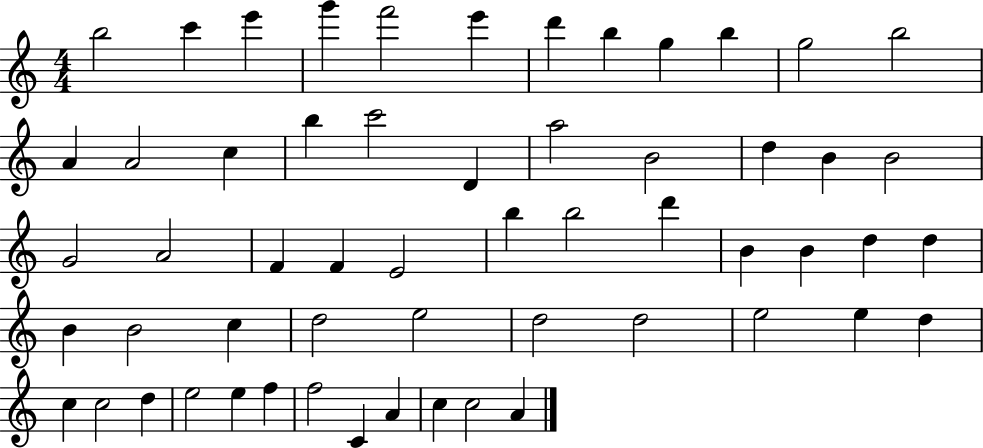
X:1
T:
M:4/4
L:1/8
K:C
b4 c'2 e'2 | g'2 f'4 e'2 | d'2 b2 g2 b2 | g4 b4 |
A2 A4 c2 | b2 c'4 D2 | a4 B4 | d2 B2 B4 |
G4 A4 | F2 F2 E4 | b2 b4 d'2 | B2 B2 d2 d2 |
B2 B4 c2 | d4 e4 | d4 d4 | e4 e2 d2 |
c2 c4 d2 | e4 e2 f2 | f4 C2 A2 | c2 c4 A2 |]